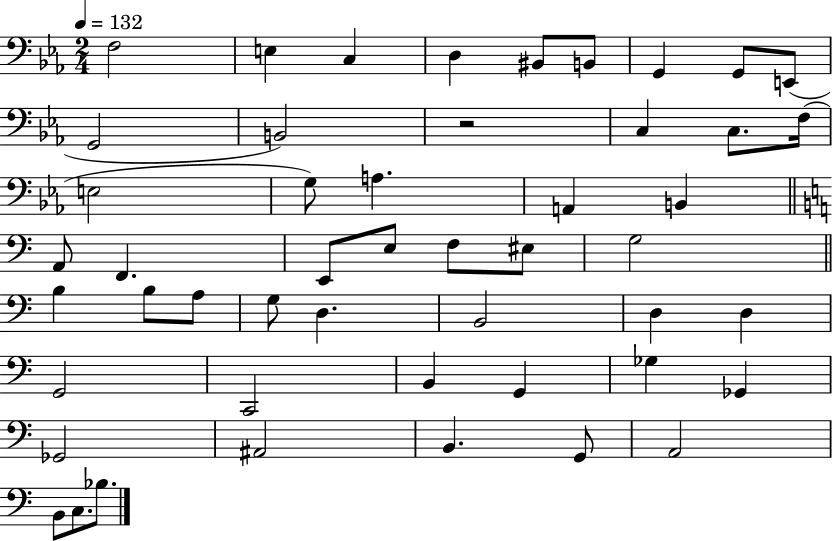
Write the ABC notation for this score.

X:1
T:
M:2/4
L:1/8
Q:1/4=132
K:Eb clef=bass
F,4 | =E,2 C,2 | D,2 ^B,, =B,, | G,,2 G,, (=E,, |
G,,4 | =B,,4) | z4 | C,2 C,3/2 (F,/2 |
=E,4 | G,) =A,3 | =A,,2 =B,,2 ||
K:C clef=bass
A,, F,,3 | E,, E, F, ^E, | G,4 ||
K:Am clef=bass
B,2 B, A, | G, D,3 | B,,4 | D,2 D,2 |
G,,4 | C,,4 | B,,2 G,,2 | _G,2 _G,,2 |
_G,,4 | ^A,,4 | B,,3 G,, | A,,4 |
B,, C,3/2 _B,3/2 |]